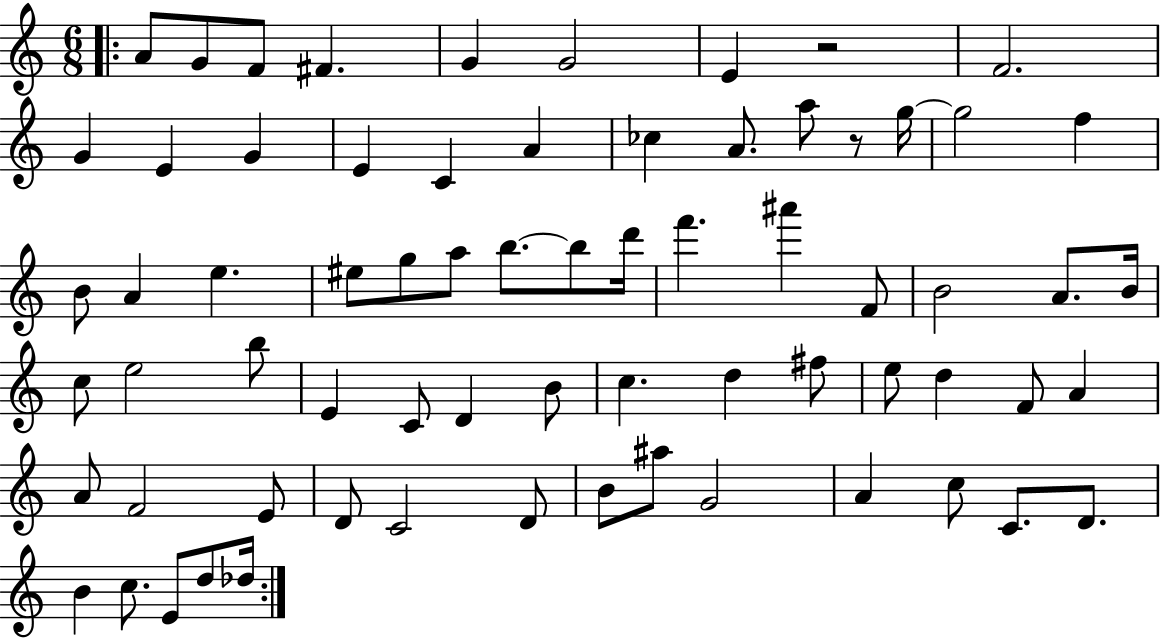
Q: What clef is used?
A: treble